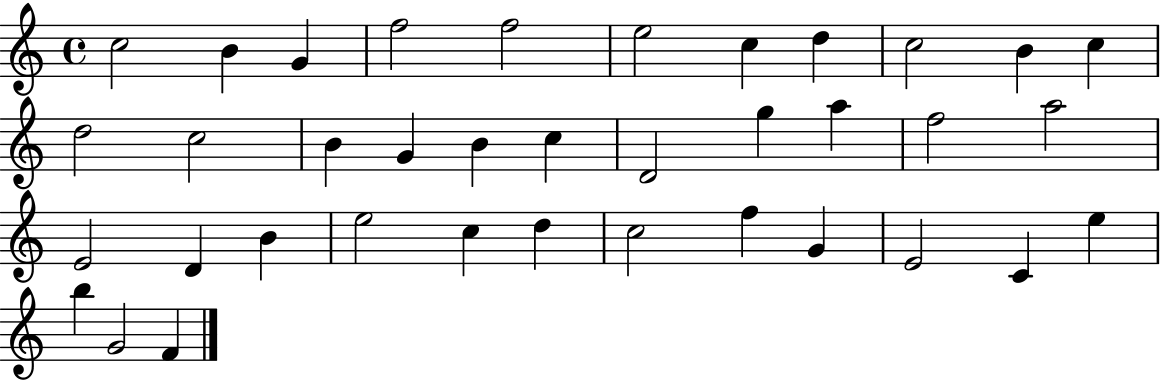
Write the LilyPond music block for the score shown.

{
  \clef treble
  \time 4/4
  \defaultTimeSignature
  \key c \major
  c''2 b'4 g'4 | f''2 f''2 | e''2 c''4 d''4 | c''2 b'4 c''4 | \break d''2 c''2 | b'4 g'4 b'4 c''4 | d'2 g''4 a''4 | f''2 a''2 | \break e'2 d'4 b'4 | e''2 c''4 d''4 | c''2 f''4 g'4 | e'2 c'4 e''4 | \break b''4 g'2 f'4 | \bar "|."
}